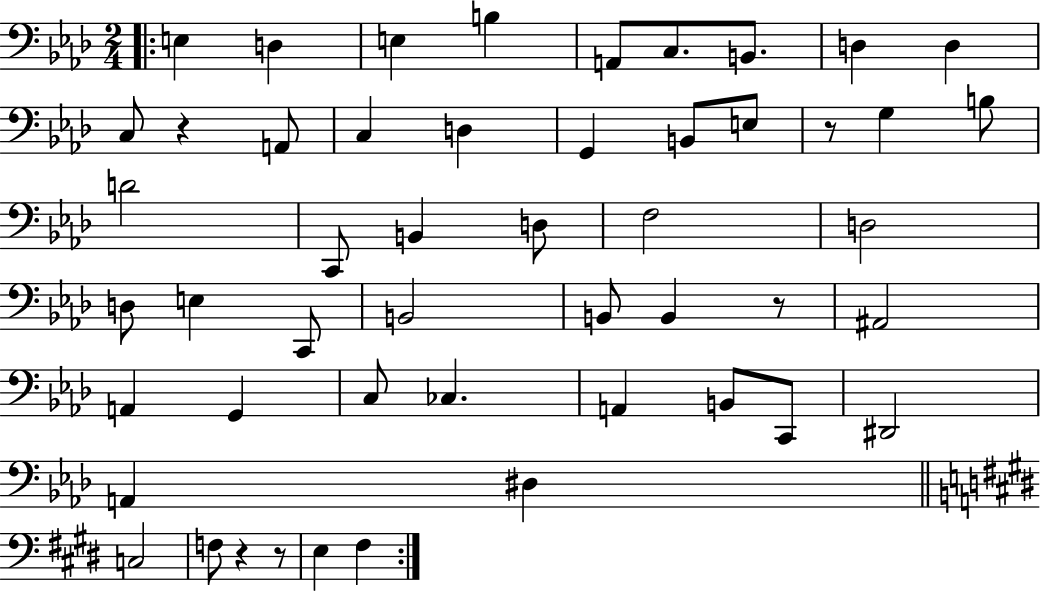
{
  \clef bass
  \numericTimeSignature
  \time 2/4
  \key aes \major
  \repeat volta 2 { \bar ".|:" e4 d4 | e4 b4 | a,8 c8. b,8. | d4 d4 | \break c8 r4 a,8 | c4 d4 | g,4 b,8 e8 | r8 g4 b8 | \break d'2 | c,8 b,4 d8 | f2 | d2 | \break d8 e4 c,8 | b,2 | b,8 b,4 r8 | ais,2 | \break a,4 g,4 | c8 ces4. | a,4 b,8 c,8 | dis,2 | \break a,4 dis4 | \bar "||" \break \key e \major c2 | f8 r4 r8 | e4 fis4 | }
}